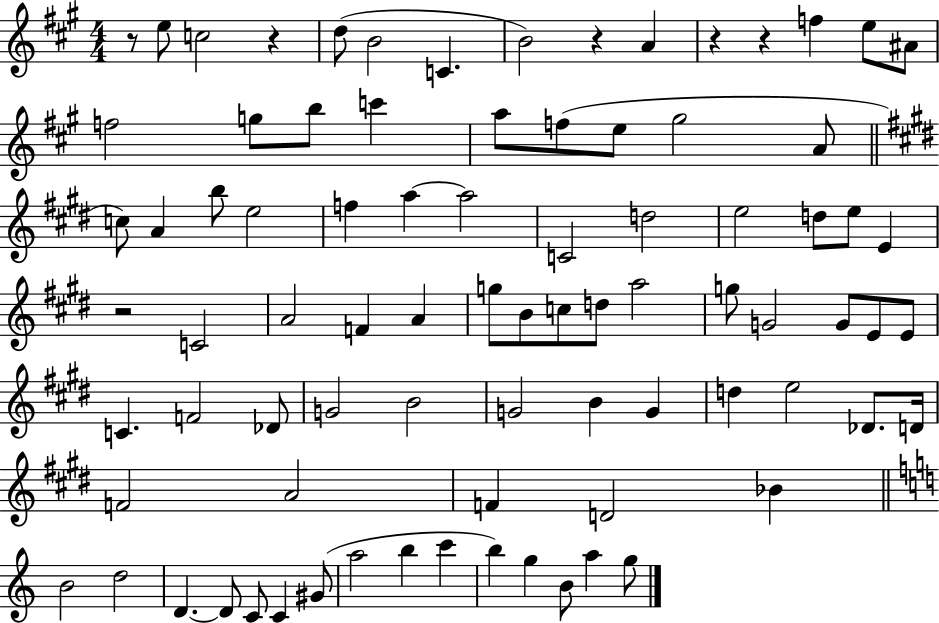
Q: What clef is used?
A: treble